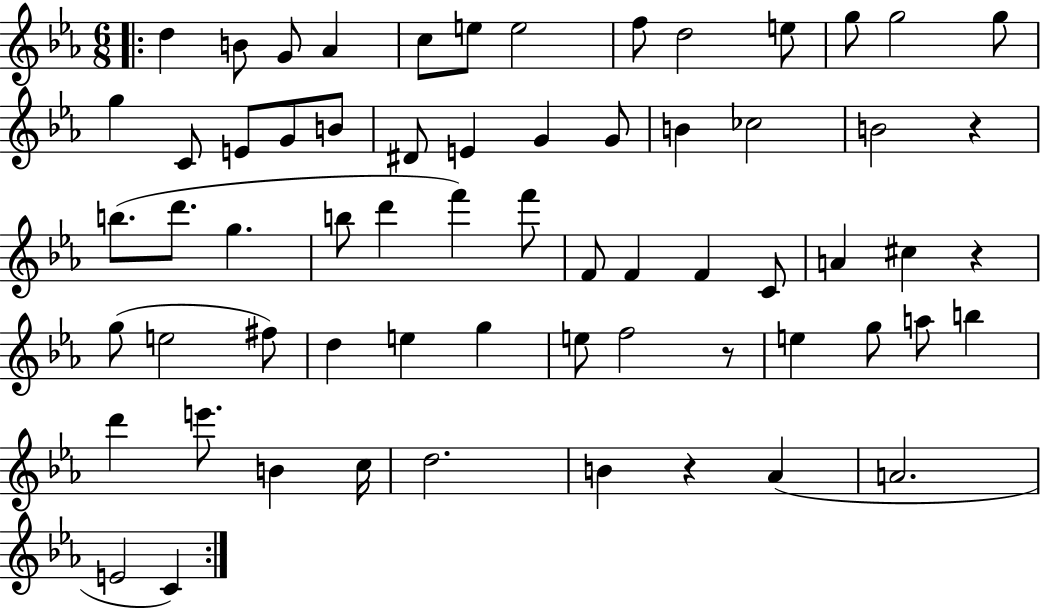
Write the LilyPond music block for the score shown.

{
  \clef treble
  \numericTimeSignature
  \time 6/8
  \key ees \major
  \repeat volta 2 { \bar ".|:" d''4 b'8 g'8 aes'4 | c''8 e''8 e''2 | f''8 d''2 e''8 | g''8 g''2 g''8 | \break g''4 c'8 e'8 g'8 b'8 | dis'8 e'4 g'4 g'8 | b'4 ces''2 | b'2 r4 | \break b''8.( d'''8. g''4. | b''8 d'''4 f'''4) f'''8 | f'8 f'4 f'4 c'8 | a'4 cis''4 r4 | \break g''8( e''2 fis''8) | d''4 e''4 g''4 | e''8 f''2 r8 | e''4 g''8 a''8 b''4 | \break d'''4 e'''8. b'4 c''16 | d''2. | b'4 r4 aes'4( | a'2. | \break e'2 c'4) | }
}